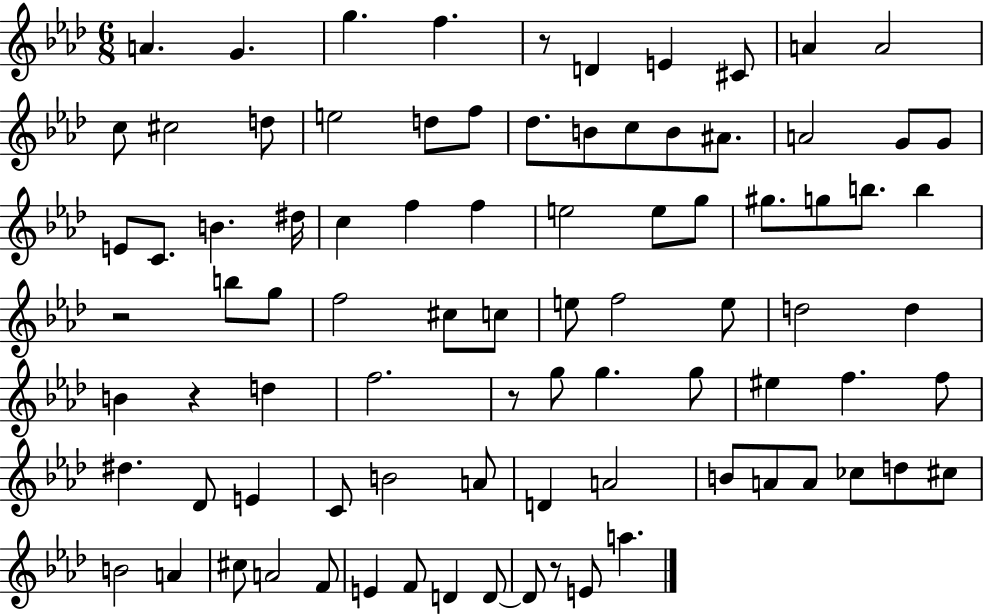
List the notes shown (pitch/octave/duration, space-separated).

A4/q. G4/q. G5/q. F5/q. R/e D4/q E4/q C#4/e A4/q A4/h C5/e C#5/h D5/e E5/h D5/e F5/e Db5/e. B4/e C5/e B4/e A#4/e. A4/h G4/e G4/e E4/e C4/e. B4/q. D#5/s C5/q F5/q F5/q E5/h E5/e G5/e G#5/e. G5/e B5/e. B5/q R/h B5/e G5/e F5/h C#5/e C5/e E5/e F5/h E5/e D5/h D5/q B4/q R/q D5/q F5/h. R/e G5/e G5/q. G5/e E#5/q F5/q. F5/e D#5/q. Db4/e E4/q C4/e B4/h A4/e D4/q A4/h B4/e A4/e A4/e Cb5/e D5/e C#5/e B4/h A4/q C#5/e A4/h F4/e E4/q F4/e D4/q D4/e D4/e R/e E4/e A5/q.